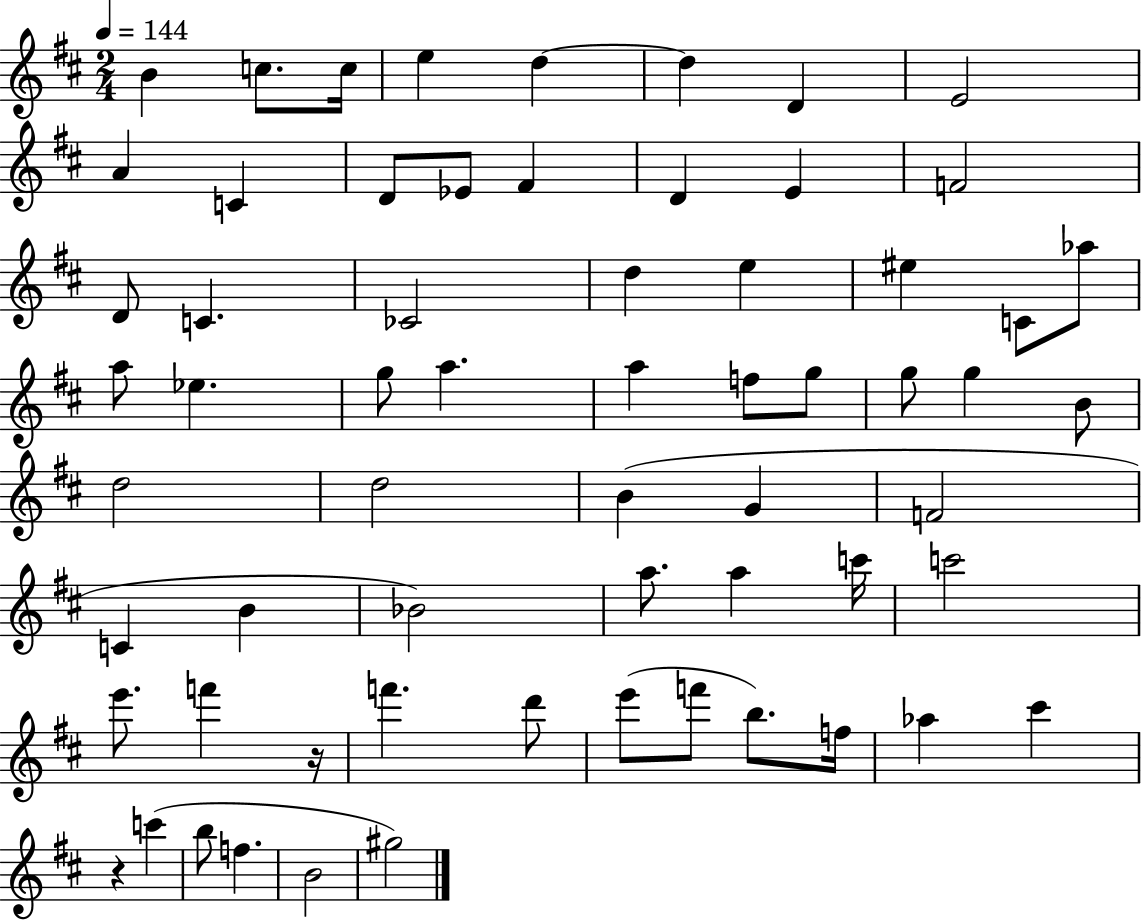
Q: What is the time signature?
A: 2/4